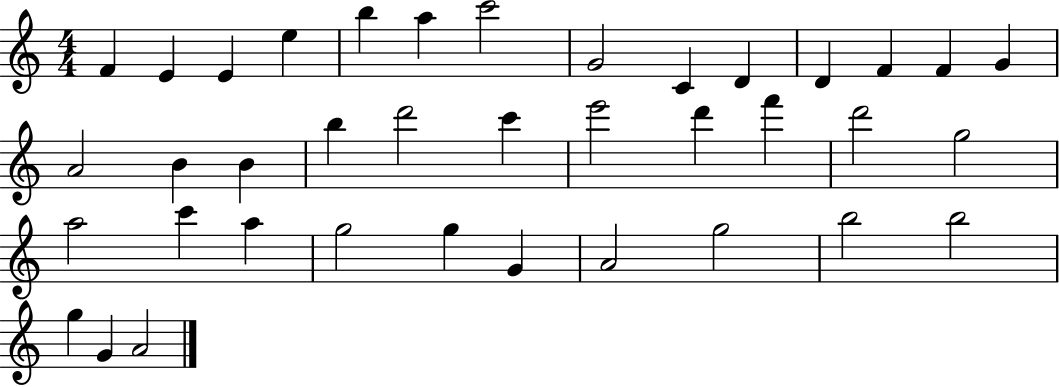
F4/q E4/q E4/q E5/q B5/q A5/q C6/h G4/h C4/q D4/q D4/q F4/q F4/q G4/q A4/h B4/q B4/q B5/q D6/h C6/q E6/h D6/q F6/q D6/h G5/h A5/h C6/q A5/q G5/h G5/q G4/q A4/h G5/h B5/h B5/h G5/q G4/q A4/h